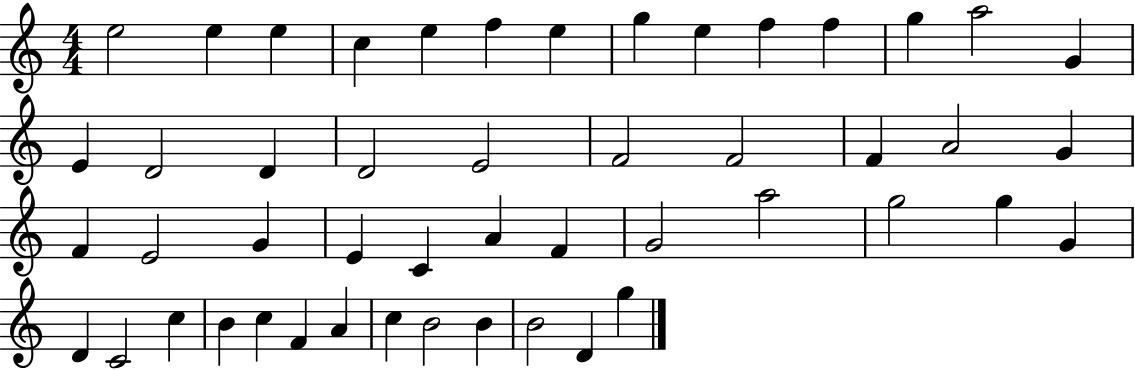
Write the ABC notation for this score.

X:1
T:
M:4/4
L:1/8
K:C
e4 e2 e2 | c2 e2 f2 e2 | g2 e2 f2 f2 | g2 a4 G2 |
E2 D4 D2 | D4 E4 | F4 F4 | F2 A4 G2 |
F2 E4 G2 | E2 C2 A2 F2 | G4 a4 | g4 g2 G2 |
D2 C4 c2 | B2 c2 F2 A2 | c2 B4 B2 | B4 D2 g2 |]